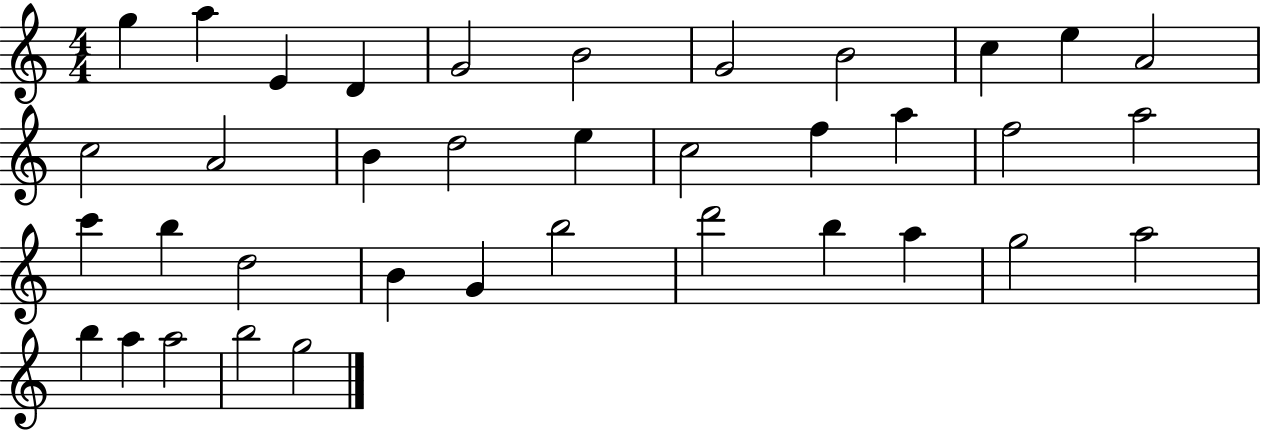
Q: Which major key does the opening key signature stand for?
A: C major